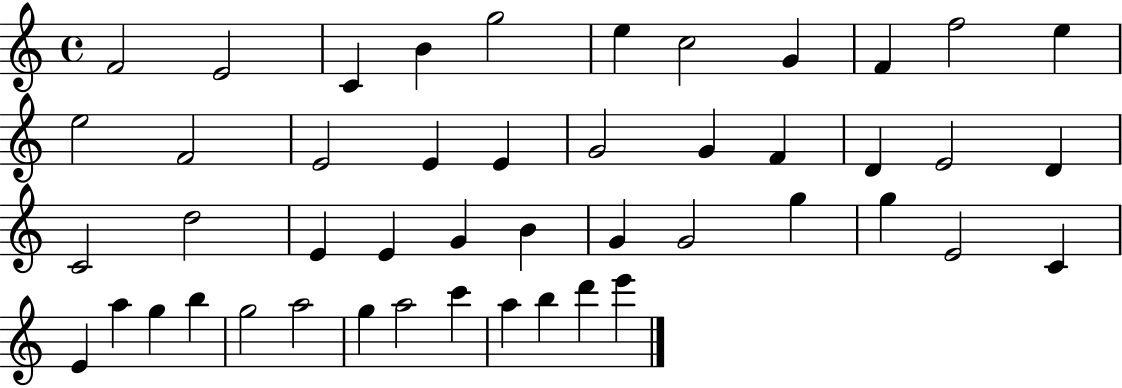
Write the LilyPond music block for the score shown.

{
  \clef treble
  \time 4/4
  \defaultTimeSignature
  \key c \major
  f'2 e'2 | c'4 b'4 g''2 | e''4 c''2 g'4 | f'4 f''2 e''4 | \break e''2 f'2 | e'2 e'4 e'4 | g'2 g'4 f'4 | d'4 e'2 d'4 | \break c'2 d''2 | e'4 e'4 g'4 b'4 | g'4 g'2 g''4 | g''4 e'2 c'4 | \break e'4 a''4 g''4 b''4 | g''2 a''2 | g''4 a''2 c'''4 | a''4 b''4 d'''4 e'''4 | \break \bar "|."
}